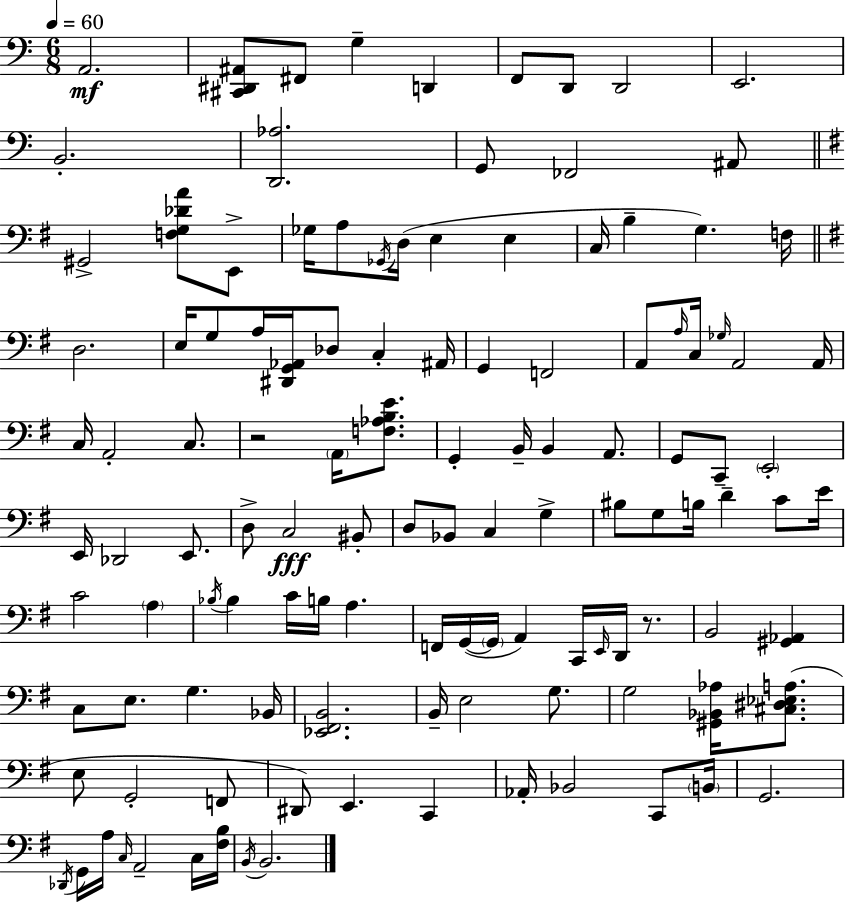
{
  \clef bass
  \numericTimeSignature
  \time 6/8
  \key a \minor
  \tempo 4 = 60
  a,2.\mf | <cis, dis, ais,>8 fis,8 g4-- d,4 | f,8 d,8 d,2 | e,2. | \break b,2.-. | <d, aes>2. | g,8 fes,2 ais,8 | \bar "||" \break \key g \major gis,2-> <f g des' a'>8 e,8-> | ges16 a8 \acciaccatura { ges,16 } d16( e4 e4 | c16 b4-- g4.) f16 | \bar "||" \break \key g \major d2. | e16 g8 a16 <dis, g, aes,>16 des8 c4-. ais,16 | g,4 f,2 | a,8 \grace { a16 } c16 \grace { ges16 } a,2 a,16 | \break c16 a,2-. c8. | r2 \parenthesize a,16 <f aes b e'>8. | g,4-. b,16-- b,4 a,8. | g,8 c,8-- \parenthesize e,2-. | \break e,16 des,2 e,8. | d8-> c2\fff bis,8-. | d8 bes,8 c4 g4-> | bis8 g8 b16 d'4-- c'8 e'16 | \break c'2 \parenthesize a4 | \acciaccatura { bes16 } bes4 c'16 b16 a4. | f,16 g,16~( \parenthesize g,16 a,4) c,16 \grace { e,16 } d,16 r8. | b,2 <gis, aes,>4 | \break c8 e8. g4. bes,16 | <ees, fis, b,>2. | b,16-- e2 g8. | g2 <gis, bes, aes>16 <cis dis ees a>8.( | \break e8 g,2-. f,8 | dis,8) e,4. c,4 | aes,16-. bes,2 c,8 \parenthesize b,16 | g,2. | \break \acciaccatura { des,16 } g,16 a16 \grace { c16 } a,2-- c16 <fis b>16 | \acciaccatura { b,16 } b,2. | \bar "|."
}